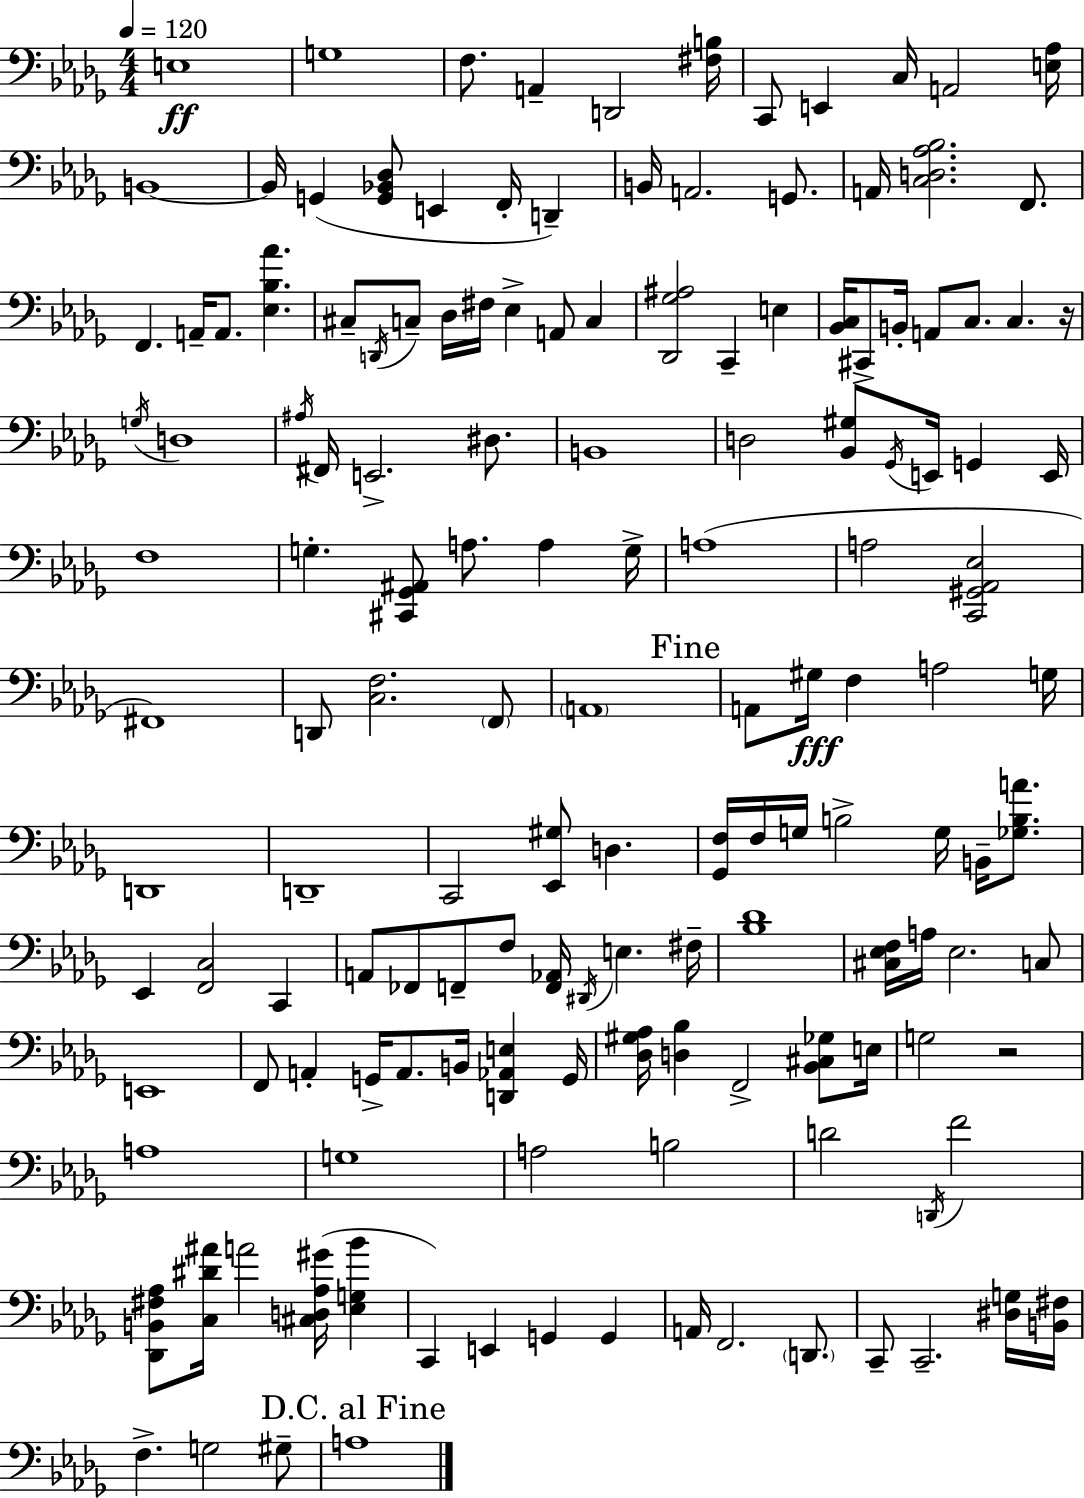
X:1
T:
M:4/4
L:1/8
Q:1/4=120
K:Bbm clef=bass
!ff!=E,8 | =G,8 | F,3/2 !tenuto!=A,,2 =D,,4 [^F,=B,]/2 | C,, =E,,2 C,/2 =A,,4 [=E,_A,]/2 |
=B,,8- | =B,,/2 (=G,,2 [=G,,_B,,D,] =E,,2 .F,,/2 !tenuto!=D,,2) | =B,,/2 =A,,6 =G,,3/2 | =A,,/2 [C,=D,_A,B,]6 F,,3/2 |
F,,3 !tenuto!=A,,/2 =A,,3/2 [E,B,_A]3 | !tenuto!^C, {/=D,,/2} !tenuto!=C, _D,/2 ^F,/2 !accent!E,2 =A,, =C,2 | [D,,G,^A,]4 !tenuto!C,,2 =E,2 | [B,,C,]/2 !accent!^C,, .=B,,/2 =A,, =C,3/2 =C,3 z/2 |
{/=G,/2} =D,8 | {/^A,/2} ^F,,/2 !accent!=E,,6 ^D,3/2 | =B,,8 | =D,4 [B,,^G,] {/_G,,/2} =E,,/2 =G,,2 =E,,/2 |
F,8 | .=G,3 [^C,,_G,,^A,,] =A,3/2 =A,2 !accent!=G,/2 | (=A,8 | =A,4 [C,,^G,,_A,,E,]4 |
^F,,8) | =D,, [C,F,]6 F,, | =A,,8 "^Fine"| =A,, !fff!^G,/2 F,2 =A,4 =G,/2 |
=D,,8 | !tenuto!=D,,8 | C,,4 [E,,^G,] =D,3 | [G,,F,]/2 F,/2 =G,/2 !accent!=B,4 =G,/2 !tenuto!=B,,/2 [_G,=B,=A]3/2 |
E,,2 [F,,C,]4 C,,2 | =A,, _F,, !tenuto!=F,, =F, [=F,,_A,,]/2 {/^D,,/2} =E,3 !tenuto!^F,/2 | [B,D]8 | [^C,E,F,]/2 =A,/2 E,6 =C, |
=E,,8 | F,, .=A,,2 !accent!=G,,/2 =A,,3/2 =B,,/2 [=D,,_A,,=E,]2 =G,,/2 | [D,^G,A,]/2 [=D,B,]2 !accent!F,,4 [B,,^C,_G,] =E,/2 | =G,4 z4 |
=A,8 | =G,8 | =A,4 =B,4 | =D4 {/=D,,/2} F4 |
[D,,=B,,^F,A,] [C,^D^A]/2 =A4 ([^C,=D,_A,^G]/2 [E,=G,_B]2 | C,,2) =E,,2 =G,,2 =G,,2 | =A,,/2 F,,6 =D,,3/2 | !tenuto!C,, !tenuto!C,,6 [^D,=G,]/2 [=B,,^F,]/2 |
!accent!F,3 =G,4 !tenuto!^G, | =A,8 "^D.C. al Fine"|]